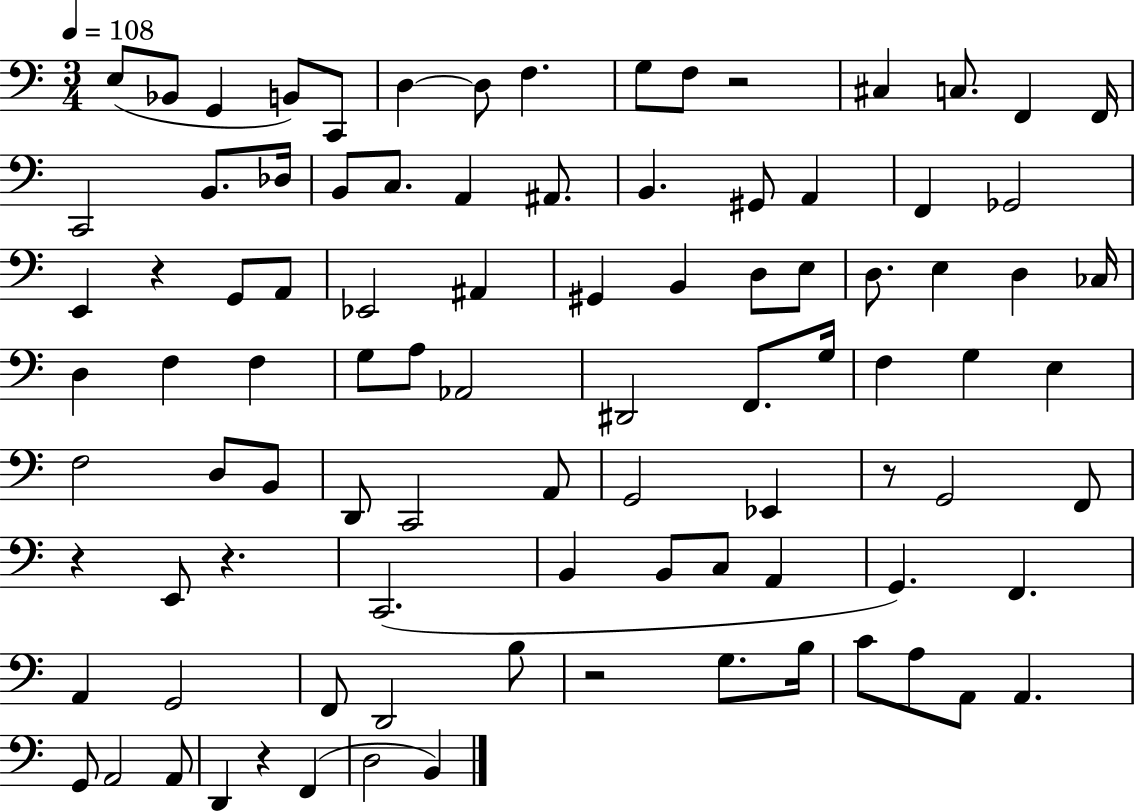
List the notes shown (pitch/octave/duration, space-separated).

E3/e Bb2/e G2/q B2/e C2/e D3/q D3/e F3/q. G3/e F3/e R/h C#3/q C3/e. F2/q F2/s C2/h B2/e. Db3/s B2/e C3/e. A2/q A#2/e. B2/q. G#2/e A2/q F2/q Gb2/h E2/q R/q G2/e A2/e Eb2/h A#2/q G#2/q B2/q D3/e E3/e D3/e. E3/q D3/q Cb3/s D3/q F3/q F3/q G3/e A3/e Ab2/h D#2/h F2/e. G3/s F3/q G3/q E3/q F3/h D3/e B2/e D2/e C2/h A2/e G2/h Eb2/q R/e G2/h F2/e R/q E2/e R/q. C2/h. B2/q B2/e C3/e A2/q G2/q. F2/q. A2/q G2/h F2/e D2/h B3/e R/h G3/e. B3/s C4/e A3/e A2/e A2/q. G2/e A2/h A2/e D2/q R/q F2/q D3/h B2/q